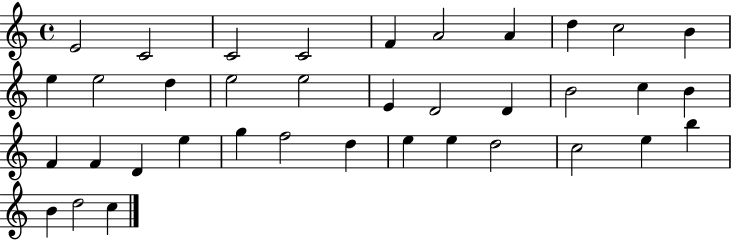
X:1
T:
M:C
L:1/8
K:C
E4 C4 | C4 C4 | F2 A4 A2 | d2 c4 B2 |
e2 e4 d2 | e4 e4 | E2 D4 D2 | B4 c2 B2 |
F2 F2 D2 e2 | g2 f4 d2 | e2 e2 d4 | c4 e2 b2 |
B2 d4 c2 |]